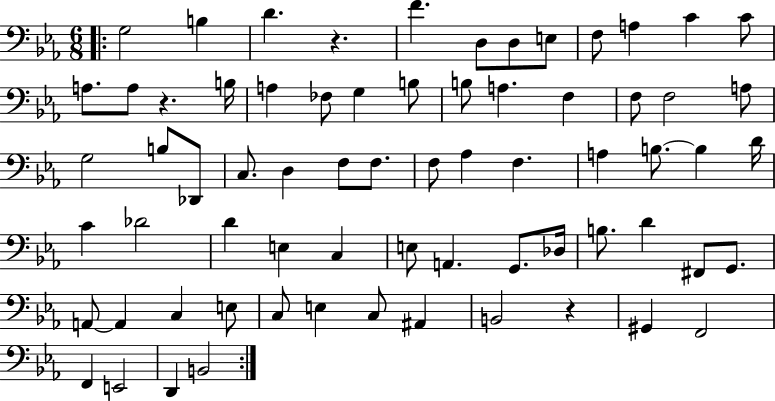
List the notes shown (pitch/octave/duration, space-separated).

G3/h B3/q D4/q. R/q. F4/q. D3/e D3/e E3/e F3/e A3/q C4/q C4/e A3/e. A3/e R/q. B3/s A3/q Fb3/e G3/q B3/e B3/e A3/q. F3/q F3/e F3/h A3/e G3/h B3/e Db2/e C3/e. D3/q F3/e F3/e. F3/e Ab3/q F3/q. A3/q B3/e. B3/q D4/s C4/q Db4/h D4/q E3/q C3/q E3/e A2/q. G2/e. Db3/s B3/e. D4/q F#2/e G2/e. A2/e A2/q C3/q E3/e C3/e E3/q C3/e A#2/q B2/h R/q G#2/q F2/h F2/q E2/h D2/q B2/h